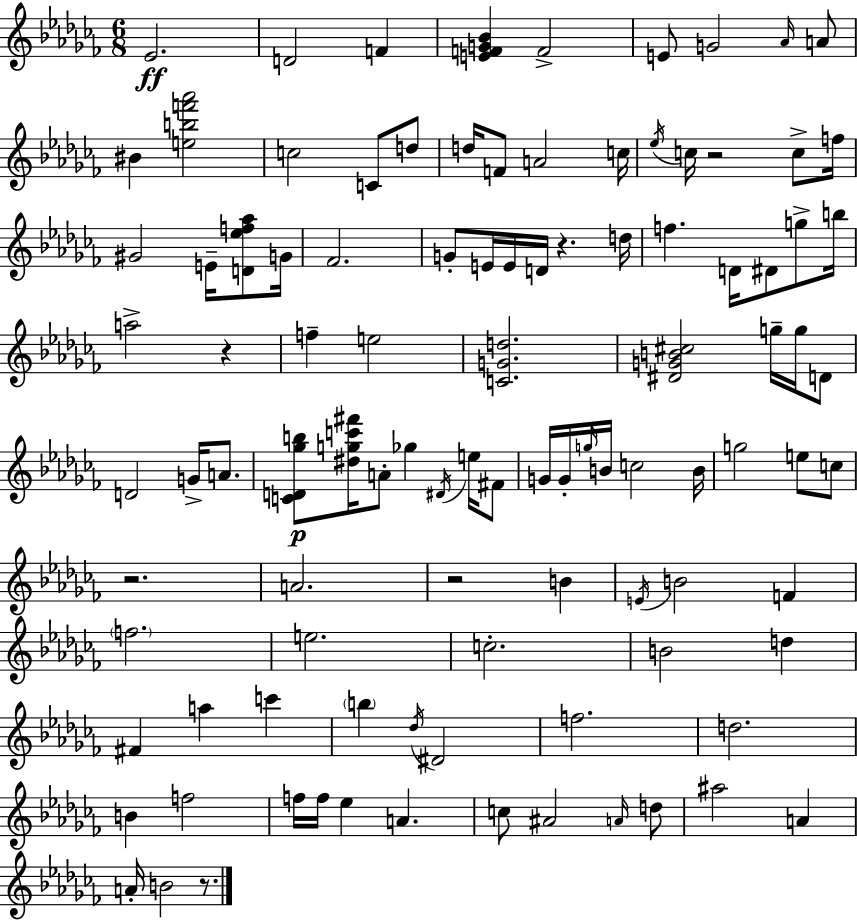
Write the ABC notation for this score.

X:1
T:
M:6/8
L:1/8
K:Abm
!ff!E6 | =D4 =F2 | [=E=F=GB]2 !accent!=F4 | =E =G4 {A/2} =A |
^B2 [=e=b=f'a']4 | =c4 =C =d | =d/2 =F =A4 =c/2 | {/e/2} =c/2 z4 !accent!=c =f/2 |
^G4 !tenuto!=E/2 [=D_e=fa] =G/2 | F6 | .=G =E/2 =E/2 =D/2 z3 =d/2 | =f3 =D/2 ^D !accent!=g =b/2 |
!accent!=a4 z2 | !tenuto!=f2 =e4 | [=C=G=d]6 | [^D=G=B^c]4 !tenuto!=g/2 =g/2 =D |
=D4 !accent!=G/2 =A3/2 | !p![=C=Dg=b] [^d=g=c'^f']/2 .=A _g2 {/^D/2} =e/2 ^F | =G/2 .=G/2 {=g/2} =B/2 =c4 =B/2 | =g4 =e =c |
z6 | =A6 | z4 =B2 | {/=E/2} =B4 =F2 |
=f6 | =e6 | .=c6 | =B4 =d2 |
^F2 =a2 =c'2 | =b2 {/d/2} ^D4 | =f6 | =d6 |
=B2 =f4 | =f/2 =f/2 e2 =A3 | =c ^A4 {=A/2} =d | ^a4 =A2 |
.=A/2 =B4 z3/2 |]